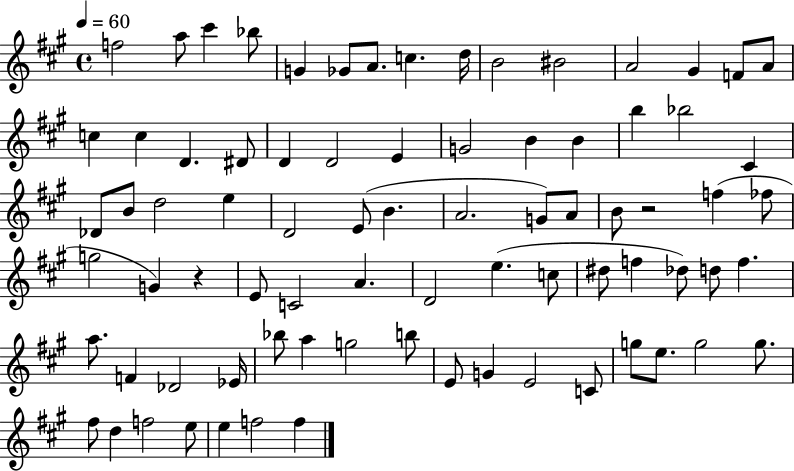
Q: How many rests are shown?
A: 2